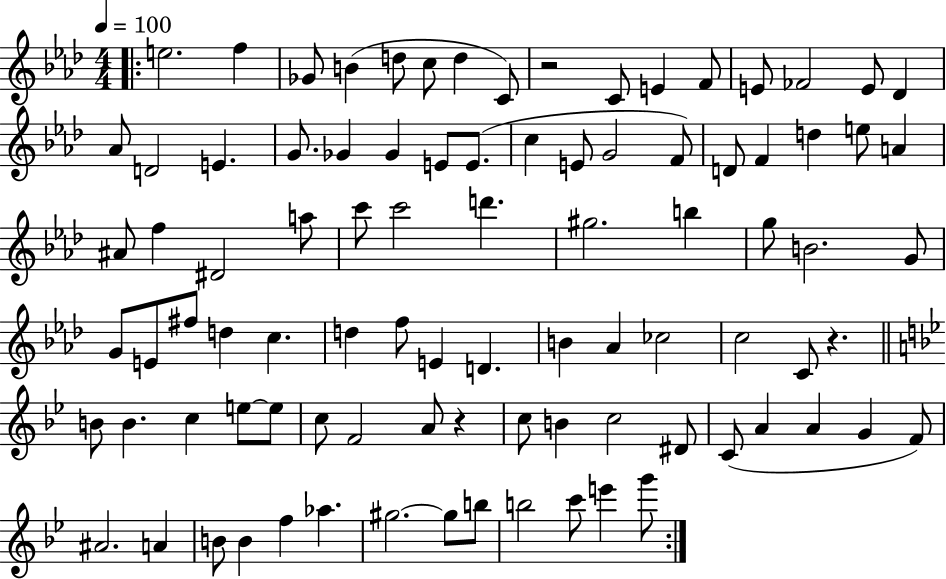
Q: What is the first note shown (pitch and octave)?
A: E5